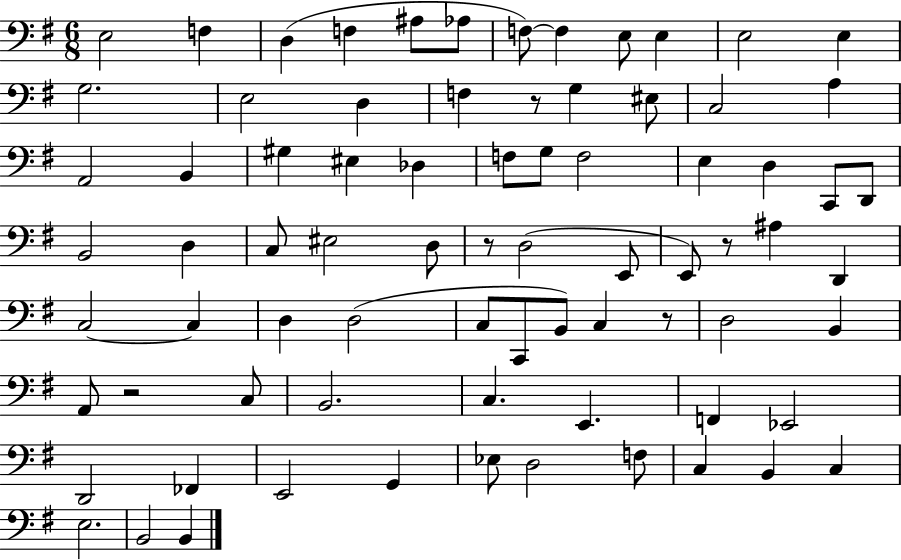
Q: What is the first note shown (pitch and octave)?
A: E3